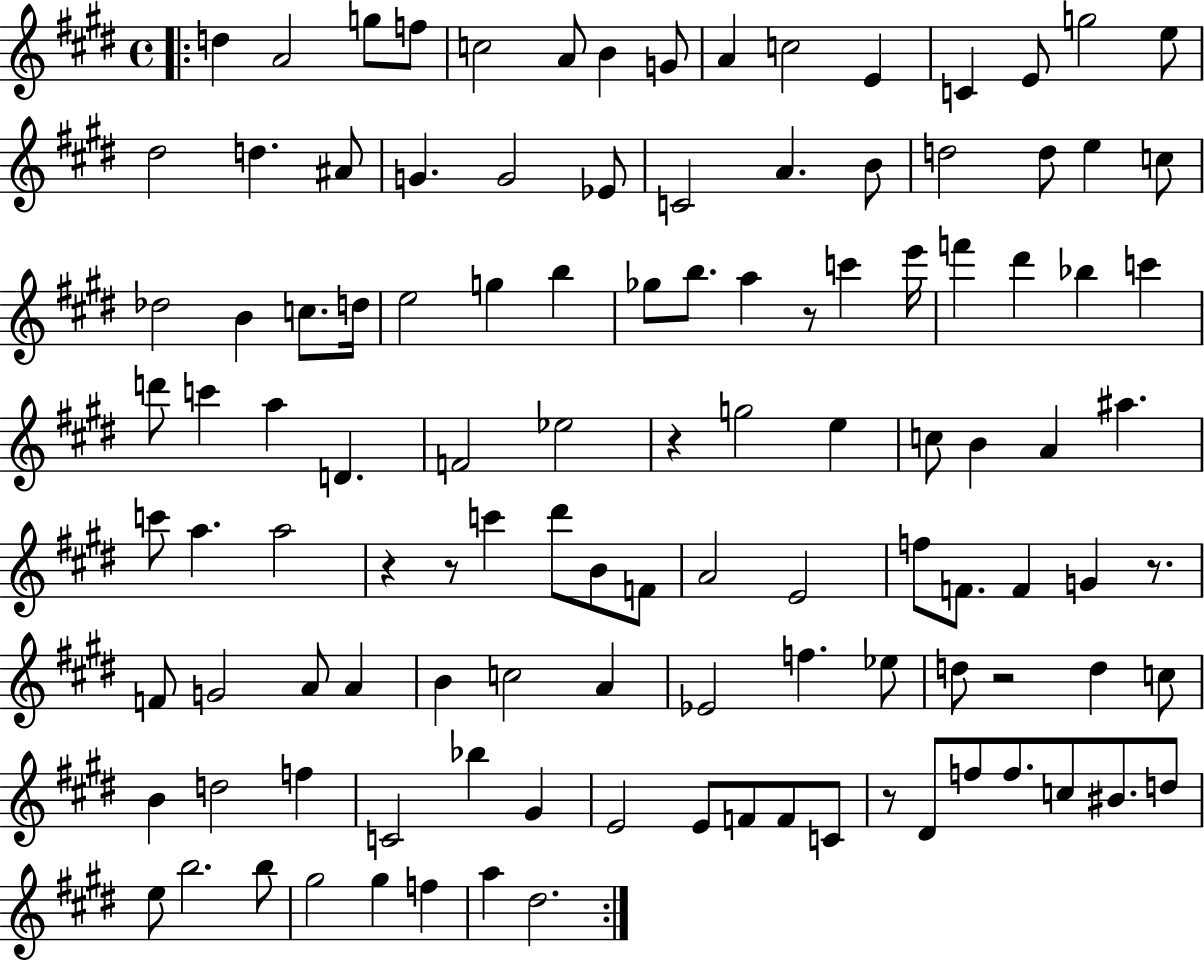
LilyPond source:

{
  \clef treble
  \time 4/4
  \defaultTimeSignature
  \key e \major
  \repeat volta 2 { \bar ".|:" d''4 a'2 g''8 f''8 | c''2 a'8 b'4 g'8 | a'4 c''2 e'4 | c'4 e'8 g''2 e''8 | \break dis''2 d''4. ais'8 | g'4. g'2 ees'8 | c'2 a'4. b'8 | d''2 d''8 e''4 c''8 | \break des''2 b'4 c''8. d''16 | e''2 g''4 b''4 | ges''8 b''8. a''4 r8 c'''4 e'''16 | f'''4 dis'''4 bes''4 c'''4 | \break d'''8 c'''4 a''4 d'4. | f'2 ees''2 | r4 g''2 e''4 | c''8 b'4 a'4 ais''4. | \break c'''8 a''4. a''2 | r4 r8 c'''4 dis'''8 b'8 f'8 | a'2 e'2 | f''8 f'8. f'4 g'4 r8. | \break f'8 g'2 a'8 a'4 | b'4 c''2 a'4 | ees'2 f''4. ees''8 | d''8 r2 d''4 c''8 | \break b'4 d''2 f''4 | c'2 bes''4 gis'4 | e'2 e'8 f'8 f'8 c'8 | r8 dis'8 f''8 f''8. c''8 bis'8. d''8 | \break e''8 b''2. b''8 | gis''2 gis''4 f''4 | a''4 dis''2. | }
}